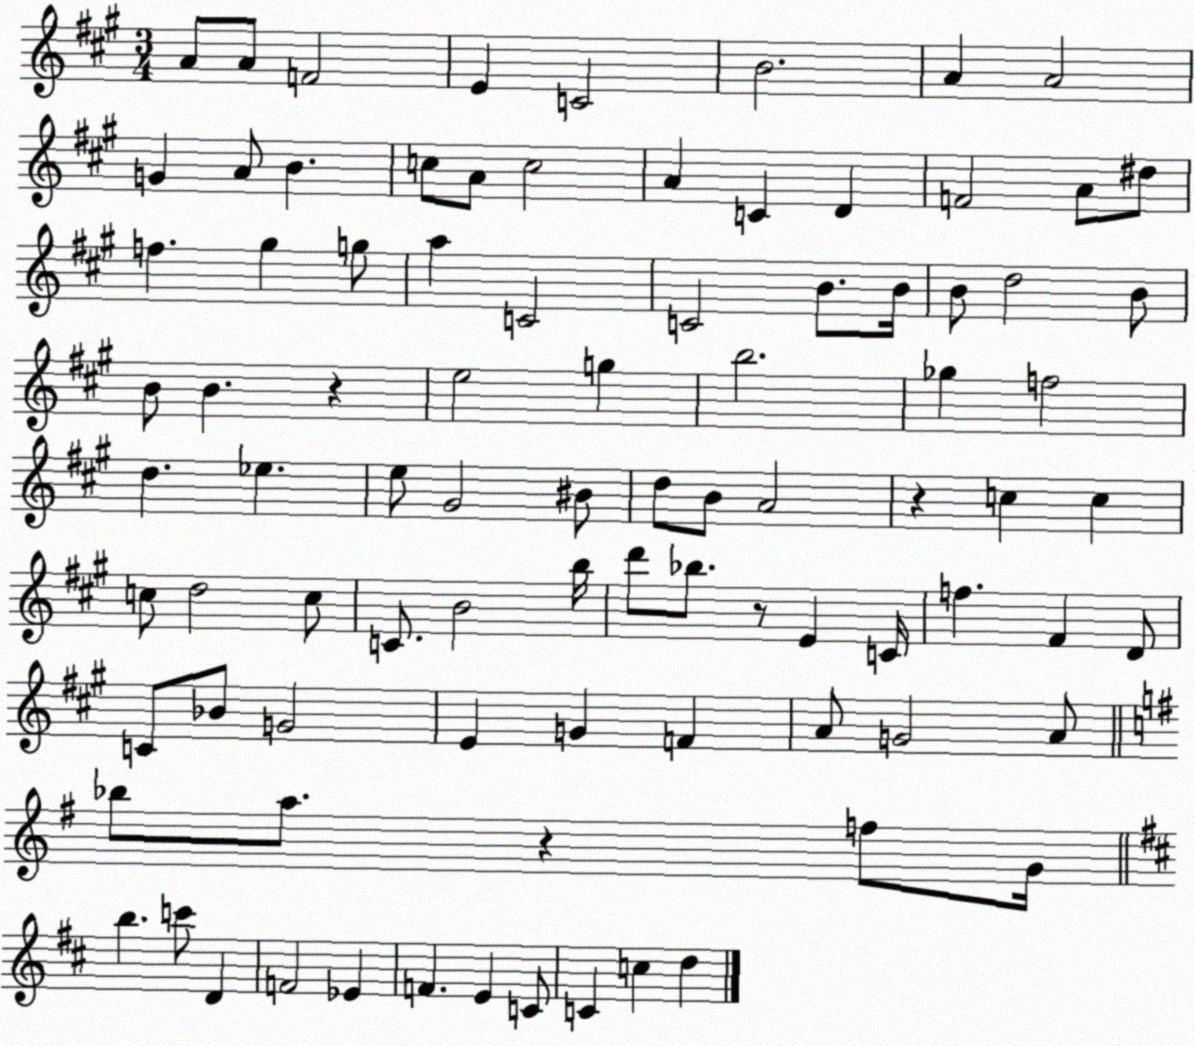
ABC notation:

X:1
T:
M:3/4
L:1/8
K:A
A A =F4 | E2 =C4 | B6 | A2 A4 |
=G2 A B3 | =c A =c4 | A2 =C2 D2 | =F4 A ^d |
=f3 g2 =g | a2 =C4 | =C4 B3/2 B/2 | B d4 B |
B B3 z2 | e4 =g2 | b6 | _g2 =f4 |
d3 _e3 | e G4 ^B | d B A4 | z2 =c2 =c2 |
=c d4 =c | =C3/2 B4 b/2 | d' _b3/2 z E2 =C/2 | =f3 ^F2 D |
=C _B =G4 | E2 =G2 =F2 | A =G4 A ||
K:G
_b a3/2 z2 =f G/2 ||
K:Bm
b3 =c' D2 | =F4 _E2 | =F3 E2 =C | =C2 =c2 d2 |]